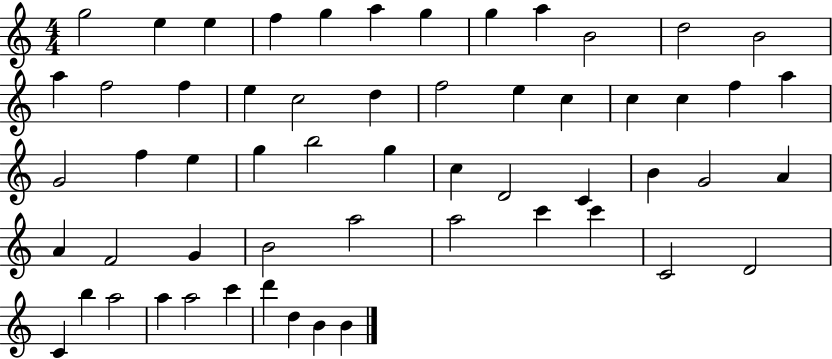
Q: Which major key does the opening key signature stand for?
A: C major